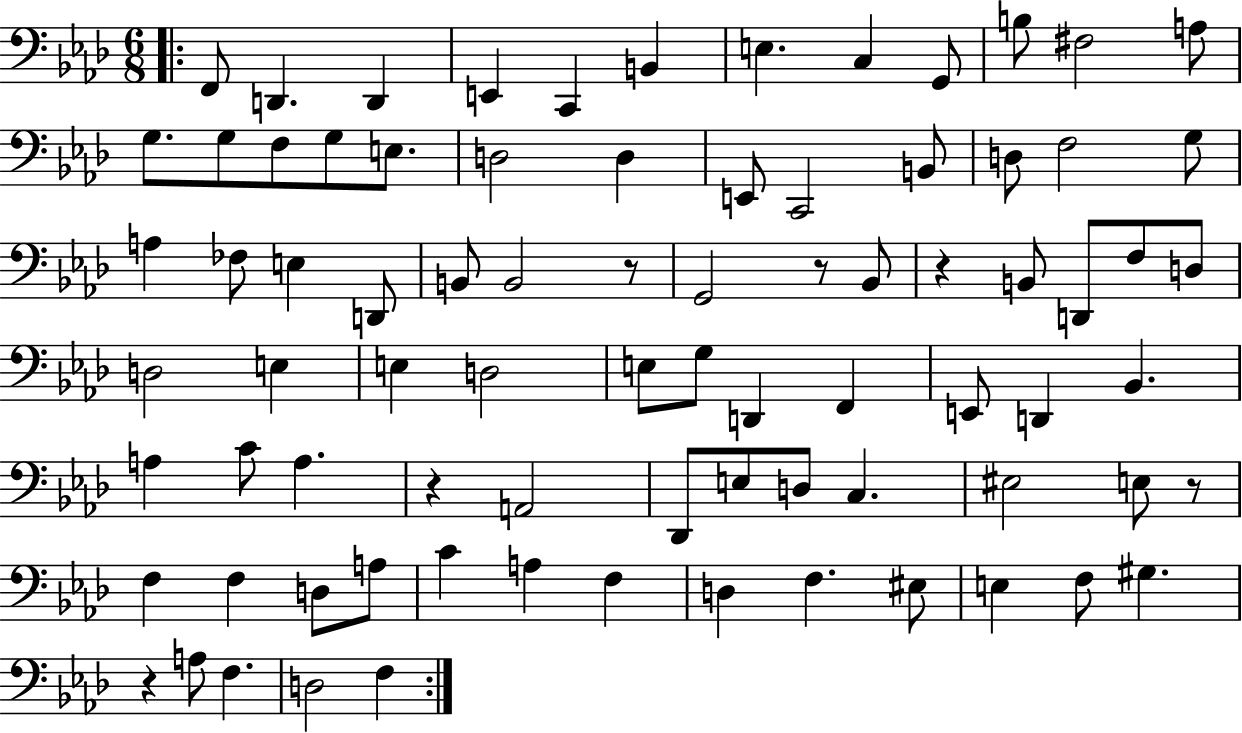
{
  \clef bass
  \numericTimeSignature
  \time 6/8
  \key aes \major
  \repeat volta 2 { \bar ".|:" f,8 d,4. d,4 | e,4 c,4 b,4 | e4. c4 g,8 | b8 fis2 a8 | \break g8. g8 f8 g8 e8. | d2 d4 | e,8 c,2 b,8 | d8 f2 g8 | \break a4 fes8 e4 d,8 | b,8 b,2 r8 | g,2 r8 bes,8 | r4 b,8 d,8 f8 d8 | \break d2 e4 | e4 d2 | e8 g8 d,4 f,4 | e,8 d,4 bes,4. | \break a4 c'8 a4. | r4 a,2 | des,8 e8 d8 c4. | eis2 e8 r8 | \break f4 f4 d8 a8 | c'4 a4 f4 | d4 f4. eis8 | e4 f8 gis4. | \break r4 a8 f4. | d2 f4 | }
}